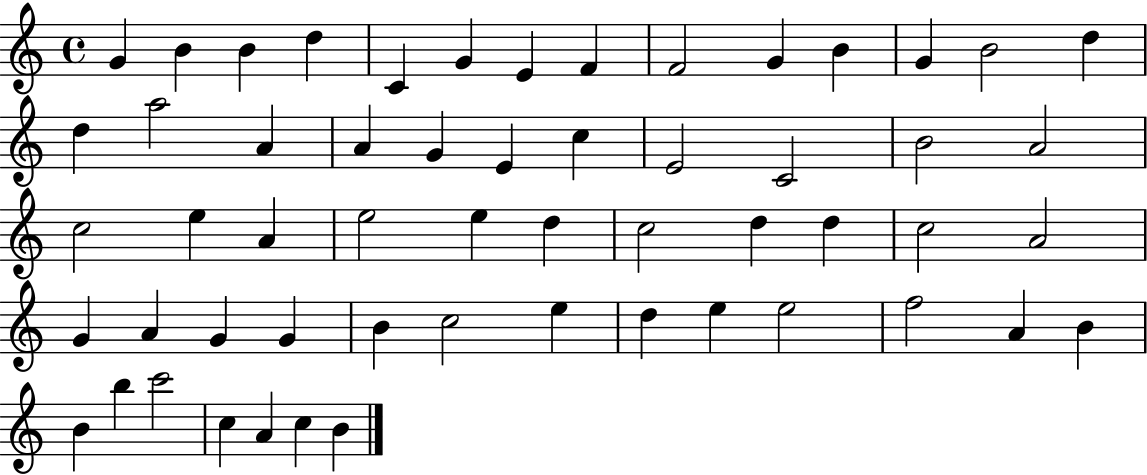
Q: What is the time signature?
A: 4/4